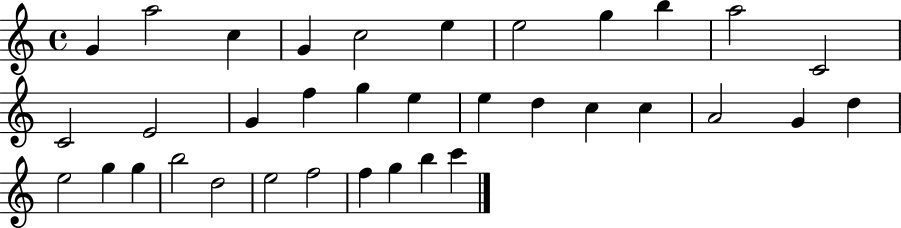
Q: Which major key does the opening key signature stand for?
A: C major